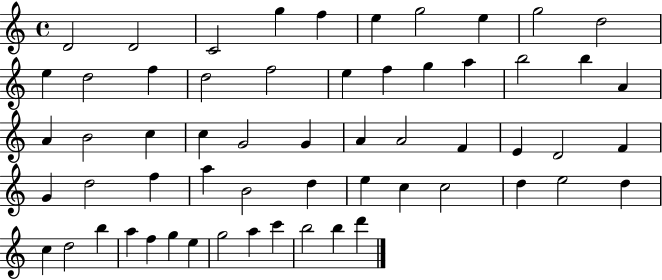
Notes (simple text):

D4/h D4/h C4/h G5/q F5/q E5/q G5/h E5/q G5/h D5/h E5/q D5/h F5/q D5/h F5/h E5/q F5/q G5/q A5/q B5/h B5/q A4/q A4/q B4/h C5/q C5/q G4/h G4/q A4/q A4/h F4/q E4/q D4/h F4/q G4/q D5/h F5/q A5/q B4/h D5/q E5/q C5/q C5/h D5/q E5/h D5/q C5/q D5/h B5/q A5/q F5/q G5/q E5/q G5/h A5/q C6/q B5/h B5/q D6/q